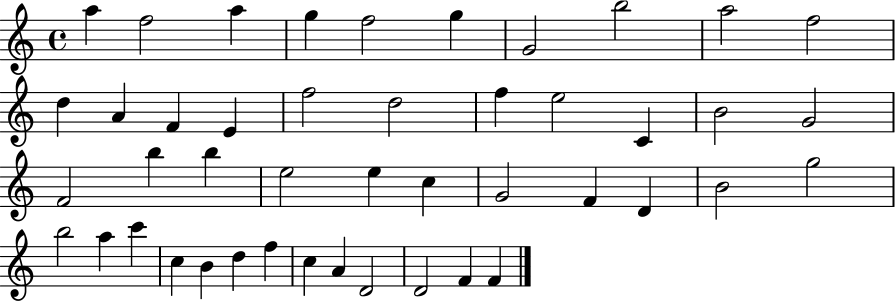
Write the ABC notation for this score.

X:1
T:
M:C
L:1/8
K:C
a2 f4 a2 | g2 f4 g2 | G4 b4 | a4 f4 |
d2 A2 F2 E2 | f4 d4 | f2 e4 C2 | B4 G4 |
F4 b2 b2 | e4 e2 c2 | G4 F2 D2 | B4 g4 |
b4 a2 c'2 | c2 B2 d2 f2 | c2 A2 D4 | D4 F2 F2 |]